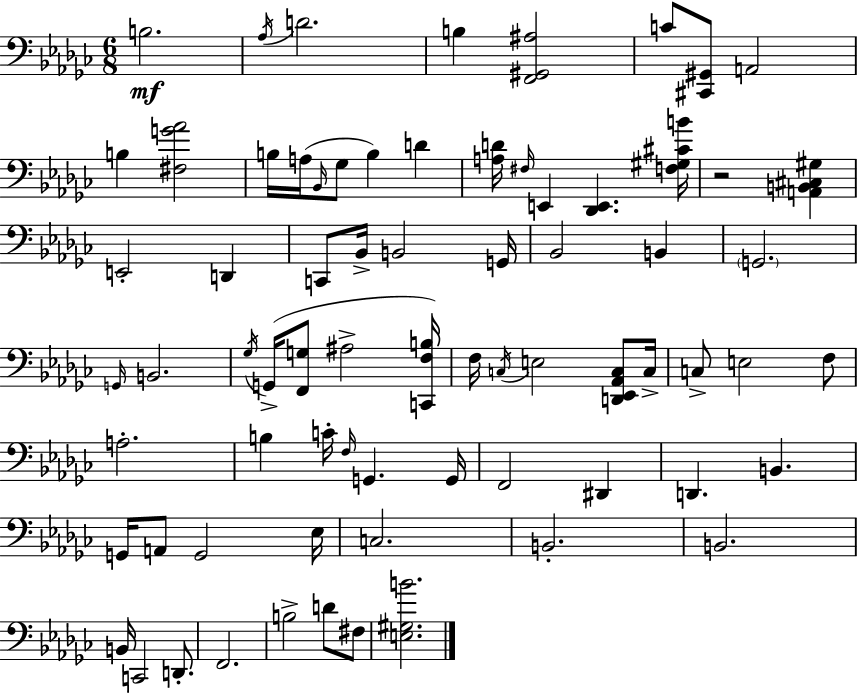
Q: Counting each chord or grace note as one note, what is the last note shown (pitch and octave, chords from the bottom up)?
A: [E3,G#3,B4]